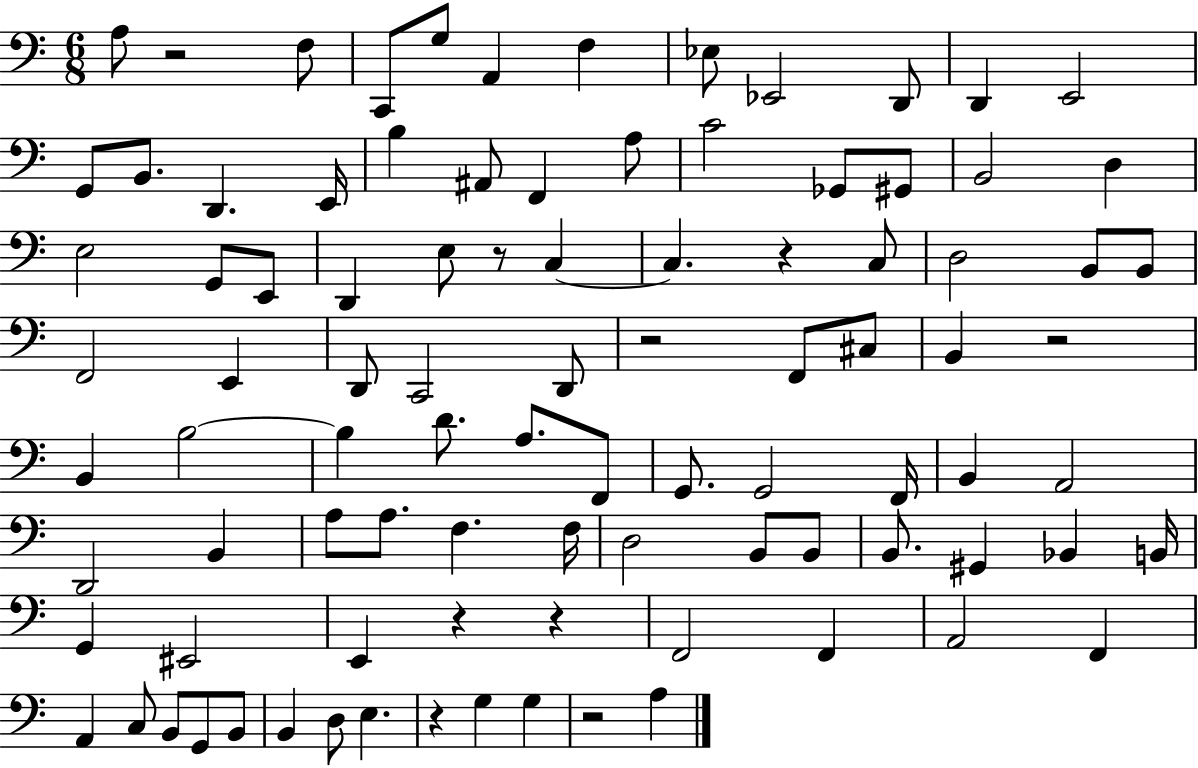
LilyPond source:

{
  \clef bass
  \numericTimeSignature
  \time 6/8
  \key c \major
  a8 r2 f8 | c,8 g8 a,4 f4 | ees8 ees,2 d,8 | d,4 e,2 | \break g,8 b,8. d,4. e,16 | b4 ais,8 f,4 a8 | c'2 ges,8 gis,8 | b,2 d4 | \break e2 g,8 e,8 | d,4 e8 r8 c4~ | c4. r4 c8 | d2 b,8 b,8 | \break f,2 e,4 | d,8 c,2 d,8 | r2 f,8 cis8 | b,4 r2 | \break b,4 b2~ | b4 d'8. a8. f,8 | g,8. g,2 f,16 | b,4 a,2 | \break d,2 b,4 | a8 a8. f4. f16 | d2 b,8 b,8 | b,8. gis,4 bes,4 b,16 | \break g,4 eis,2 | e,4 r4 r4 | f,2 f,4 | a,2 f,4 | \break a,4 c8 b,8 g,8 b,8 | b,4 d8 e4. | r4 g4 g4 | r2 a4 | \break \bar "|."
}